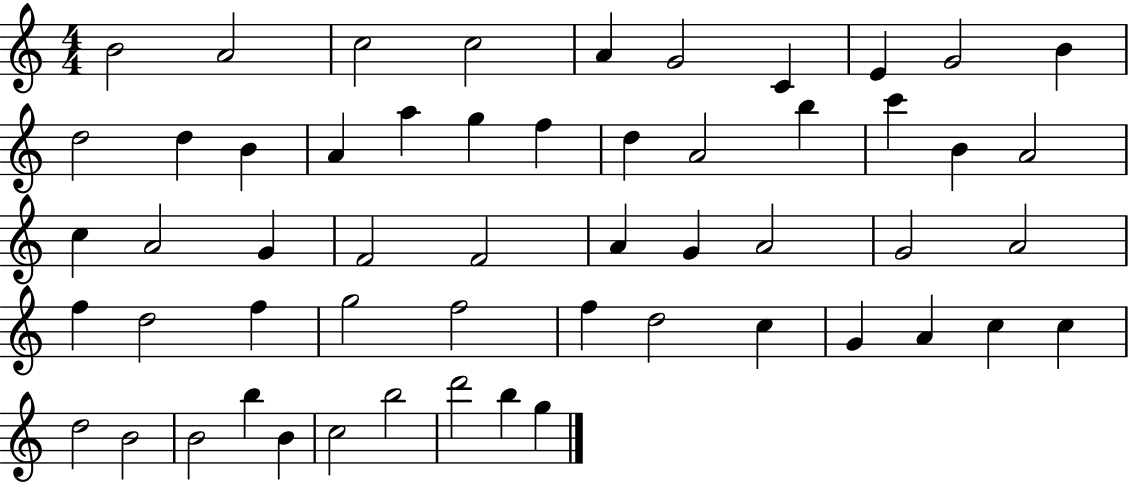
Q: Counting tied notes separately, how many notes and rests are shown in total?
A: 55